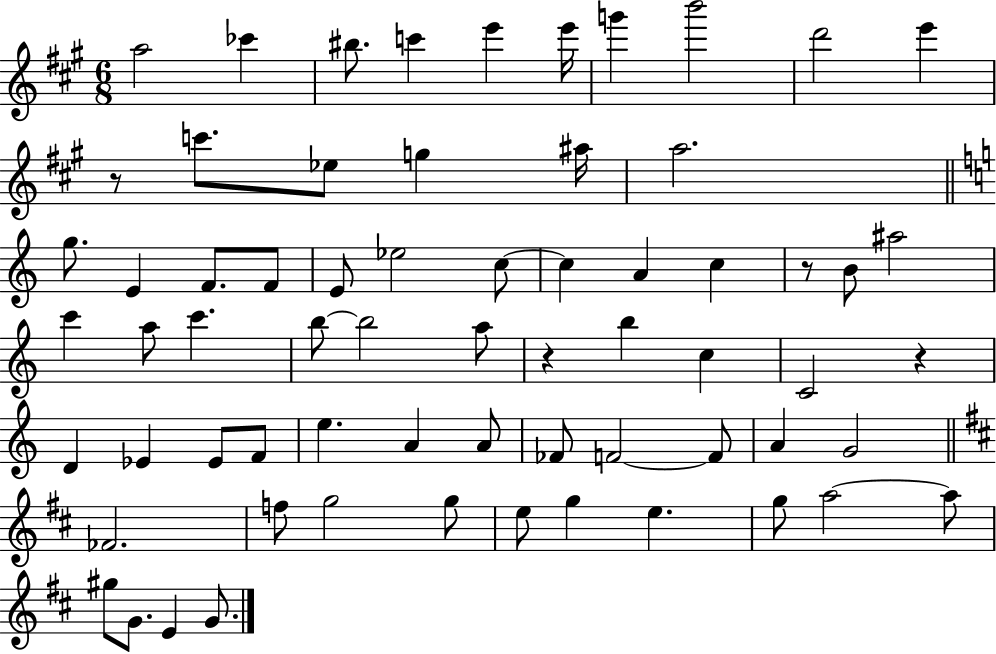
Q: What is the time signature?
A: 6/8